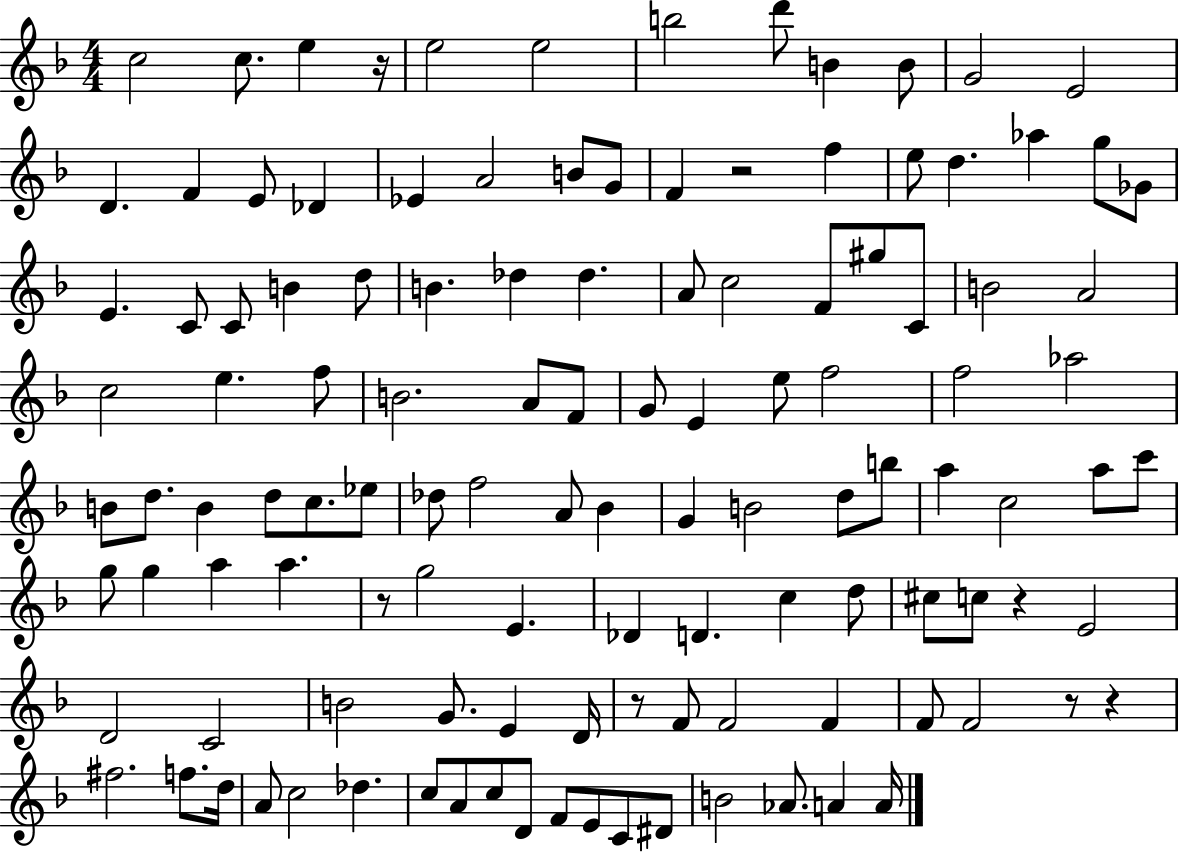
{
  \clef treble
  \numericTimeSignature
  \time 4/4
  \key f \major
  c''2 c''8. e''4 r16 | e''2 e''2 | b''2 d'''8 b'4 b'8 | g'2 e'2 | \break d'4. f'4 e'8 des'4 | ees'4 a'2 b'8 g'8 | f'4 r2 f''4 | e''8 d''4. aes''4 g''8 ges'8 | \break e'4. c'8 c'8 b'4 d''8 | b'4. des''4 des''4. | a'8 c''2 f'8 gis''8 c'8 | b'2 a'2 | \break c''2 e''4. f''8 | b'2. a'8 f'8 | g'8 e'4 e''8 f''2 | f''2 aes''2 | \break b'8 d''8. b'4 d''8 c''8. ees''8 | des''8 f''2 a'8 bes'4 | g'4 b'2 d''8 b''8 | a''4 c''2 a''8 c'''8 | \break g''8 g''4 a''4 a''4. | r8 g''2 e'4. | des'4 d'4. c''4 d''8 | cis''8 c''8 r4 e'2 | \break d'2 c'2 | b'2 g'8. e'4 d'16 | r8 f'8 f'2 f'4 | f'8 f'2 r8 r4 | \break fis''2. f''8. d''16 | a'8 c''2 des''4. | c''8 a'8 c''8 d'8 f'8 e'8 c'8 dis'8 | b'2 aes'8. a'4 a'16 | \break \bar "|."
}